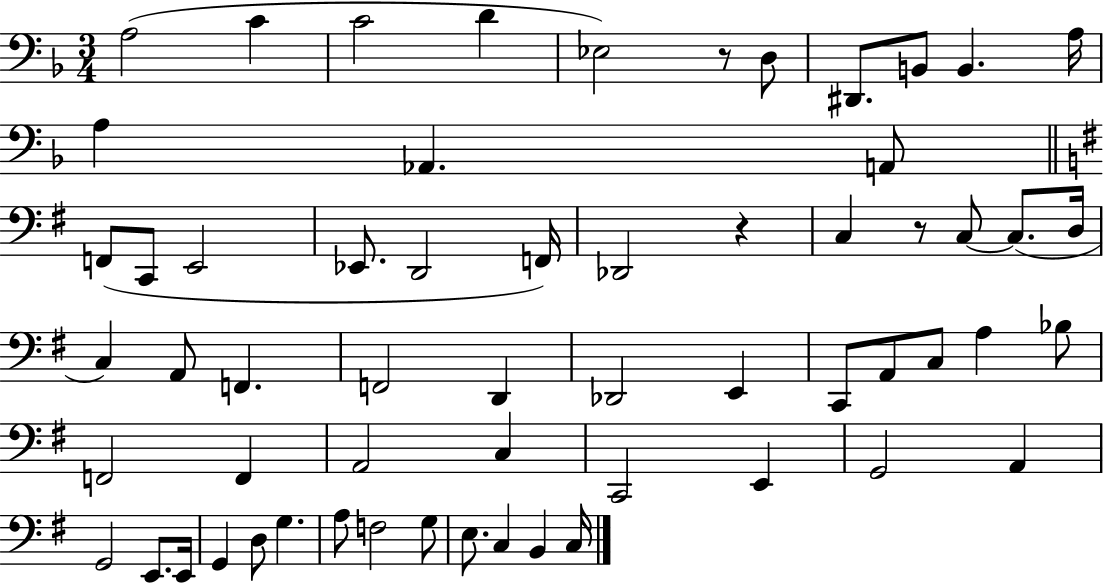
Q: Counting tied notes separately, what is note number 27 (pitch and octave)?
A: F2